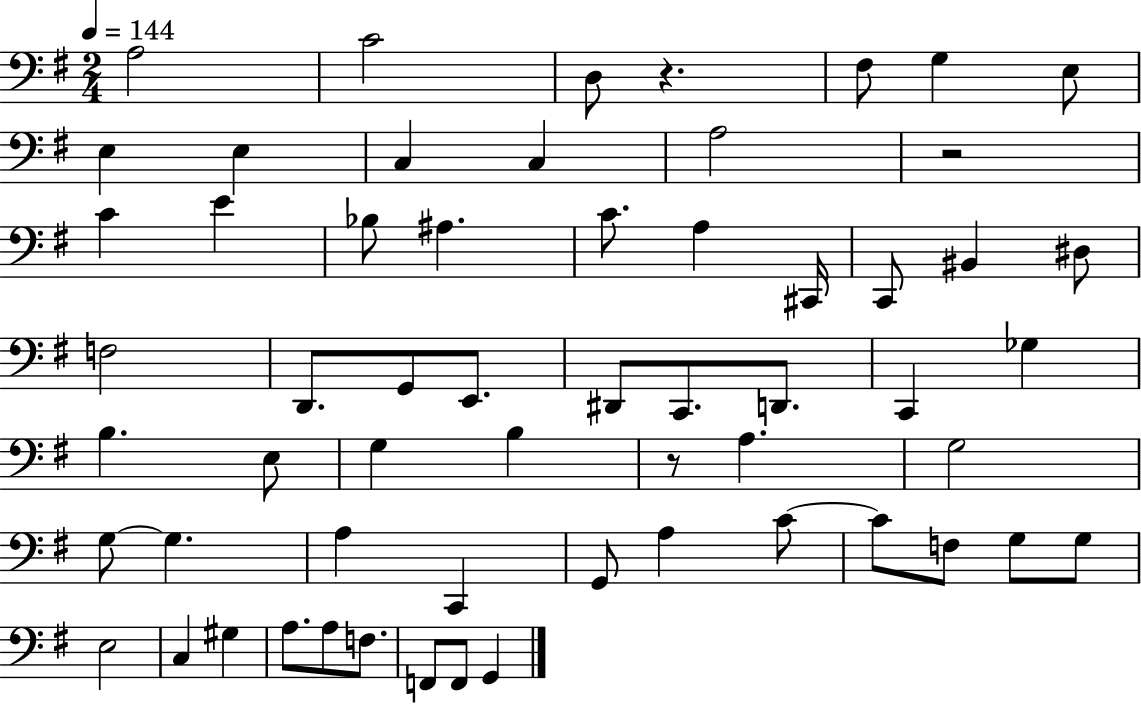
{
  \clef bass
  \numericTimeSignature
  \time 2/4
  \key g \major
  \tempo 4 = 144
  a2 | c'2 | d8 r4. | fis8 g4 e8 | \break e4 e4 | c4 c4 | a2 | r2 | \break c'4 e'4 | bes8 ais4. | c'8. a4 cis,16 | c,8 bis,4 dis8 | \break f2 | d,8. g,8 e,8. | dis,8 c,8. d,8. | c,4 ges4 | \break b4. e8 | g4 b4 | r8 a4. | g2 | \break g8~ g4. | a4 c,4 | g,8 a4 c'8~ | c'8 f8 g8 g8 | \break e2 | c4 gis4 | a8. a8 f8. | f,8 f,8 g,4 | \break \bar "|."
}